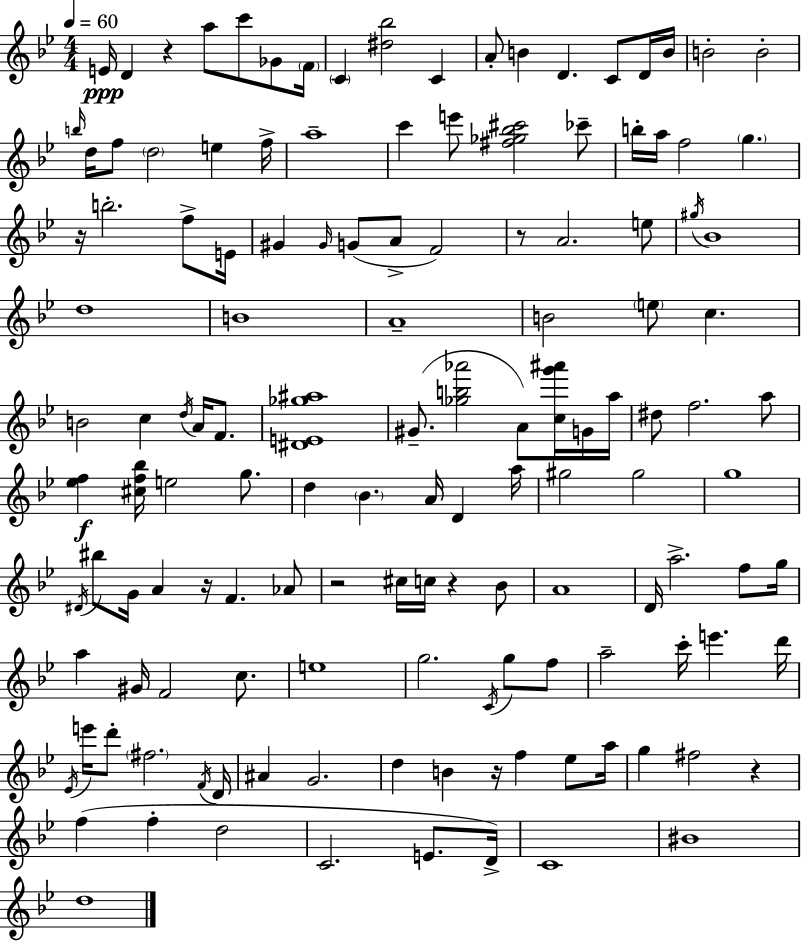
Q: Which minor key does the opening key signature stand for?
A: G minor